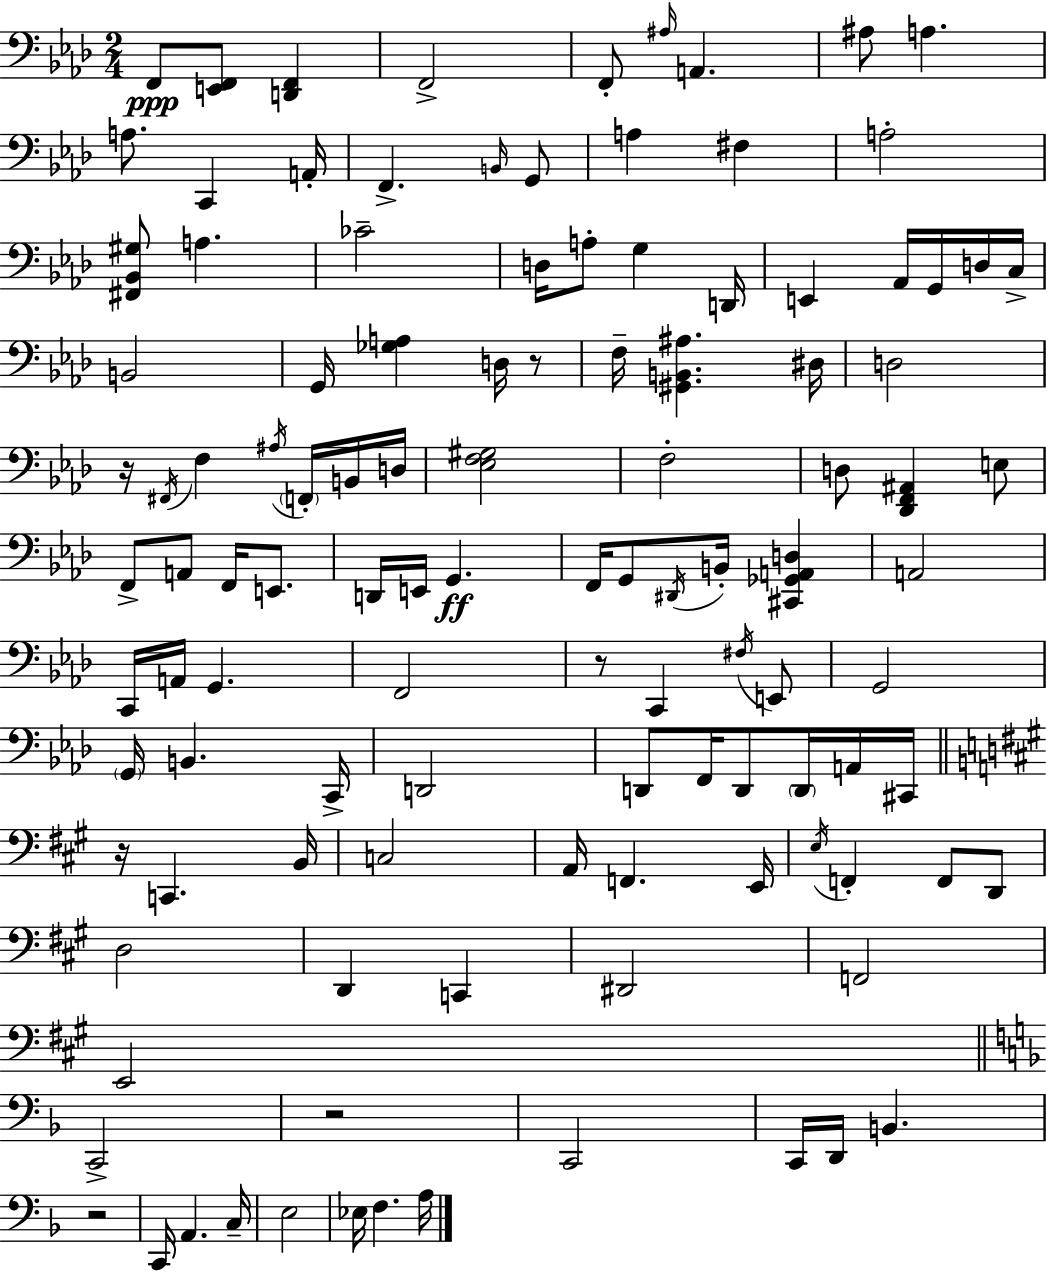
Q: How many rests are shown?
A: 6